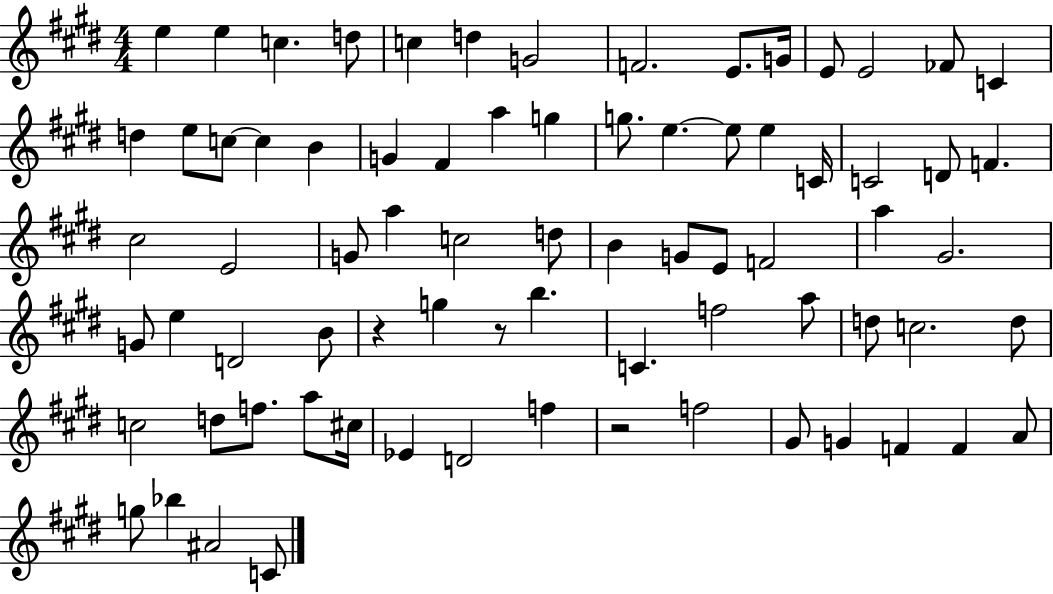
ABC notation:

X:1
T:
M:4/4
L:1/8
K:E
e2 e2 =c3 =d | =c2 =d2 =G4 | =F6 E3/2 =G/2 | E E4 _F =C2 |
=d2 e =c- =c2 B2 | =G2 F2 a2 =g2 | =g3/2 e3- e e2 =C/2 | =C4 =D =F3 |
c4 E4 | =G a2 =c4 =d | B2 =G E =F4 | a2 G6 |
=G e2 =D4 B | z2 =g2 z b3 | =C3 =f4 a | =d =c6 =d |
=c4 =d =f3/2 a ^c/2 | _E2 =D4 =f2 | z4 =f4 | G =G2 =F2 =F2 A |
=g _b2 ^A4 =C |]